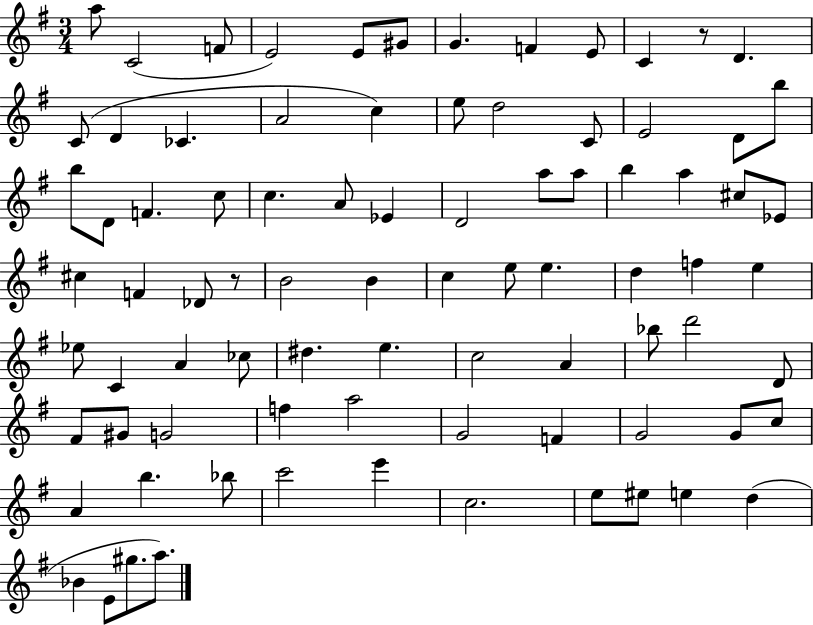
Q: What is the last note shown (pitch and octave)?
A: A5